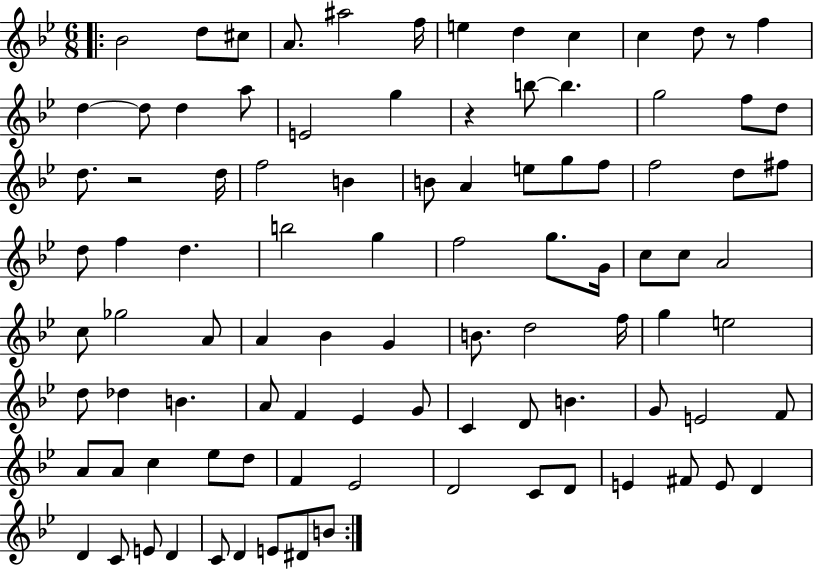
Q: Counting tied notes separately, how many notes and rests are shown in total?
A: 96